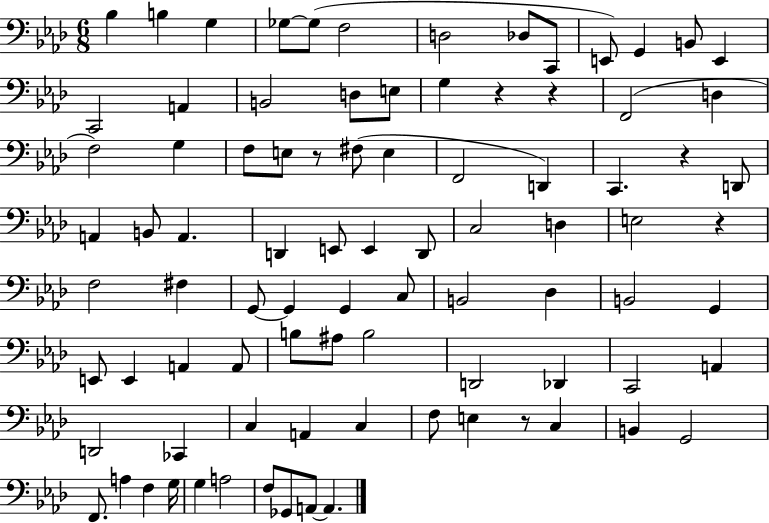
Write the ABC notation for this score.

X:1
T:
M:6/8
L:1/8
K:Ab clef=bass
B,2 =B,2 G,2 | _G,- (_G, F,4 | =D,4 _D, C,, | =E,,) G,,2 =B,, =E,,2 |
C,,4 =A,,2 | =B,,4 =D, =E, | G,2 z2 z2 | (F,,4 =D,2 |
F,4) G,2 | F, =E, z (^F, =E,2 | F,,4 =D,,2) | C,,3 z2 =D,, |
=A,,2 =B,, =A,,3 | =D,,2 =E,, =E,,2 =D,, | C,4 =D,2 | =E,4 z2 |
F,4 ^F,2 | G,,- G,,2 G,,2 C, | =B,,4 D,2 | =B,,4 G,,2 |
=E,, =E,,2 =A,,2 =A,, | =B, ^A, =B,4 | =D,,4 _D,,2 | C,,4 =A,,2 |
=D,,4 _C,,2 | C,2 =A,,2 C,2 | F, =E,2 z C,2 | =B,,2 G,,4 |
F,,3/2 =A,2 F,2 G,/2 | G,2 =A,4 | F, _G,, =A,,- =A,,3 |]